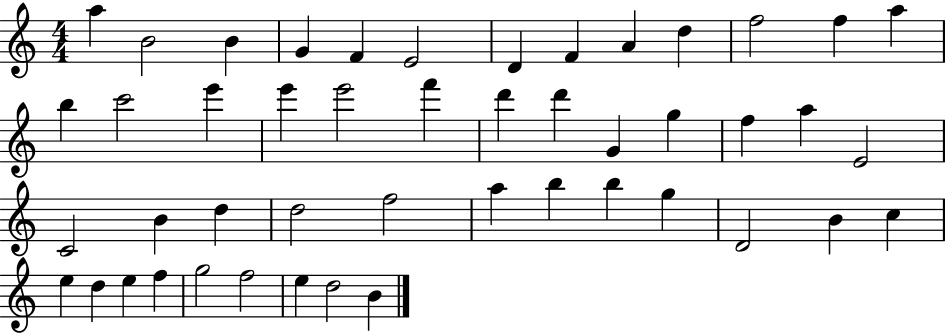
X:1
T:
M:4/4
L:1/8
K:C
a2 B4 B2 | G2 F2 E4 | D2 F2 A2 d2 | f4 f2 a2 |
b2 c'4 e'2 | e'2 e'4 f'2 | d'2 d'2 G2 g2 | f2 a2 E4 |
C4 B2 d2 | d4 f4 | a2 b2 b2 g2 | D4 B2 c2 |
e2 d2 e2 f2 | g4 f4 | e2 d4 B2 |]